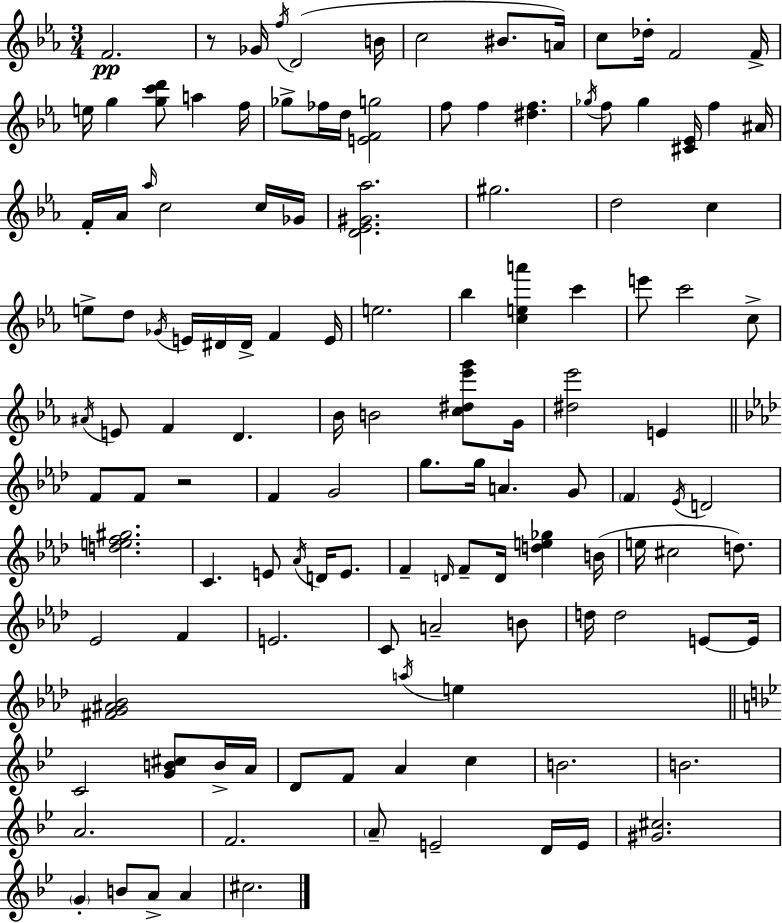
X:1
T:
M:3/4
L:1/8
K:Eb
!pp!F6 | z _G/2 {/f/2} (D4 =B/2 | c4 ^B3/2 =A/2) | c ._d/2 F4 !accent!F/2 |
=e/2 g2 [gc'd'] =a2 f/2 | !accent!_g _f/2 d/2 [=E=F=g]4 | f f2 [^df]3 | {/_g/2} f _g2 [^CE]/2 f2 ^A/2 |
.F/2 A/2 {a/2} c4 c/2 _G/2 | [DE^Ga]6 | ^g6 | d4 c2 |
!accent!=e d {/_G/2} =E/2 ^D/2 !accent!^D/2 F2 =E/2 | =e6 | b2 [c=e=a']2 c'2 | =e' c'4 !accent!c |
{/^A/2} =E F2 D3 | B/2 =B4 [c^de'g'] G/2 | [^de']4 =E2 ||
K:Fm
F F z4 | F2 G4 | g3/2 g/2 =A3 G | F2 {/E/2} =D4 |
[=d=ef^g]6 | C3 =E {/A/2} =D/2 =E3/2 | !tenuto!F2 {=D/2} !tenuto!F =D/2 [=d=e_g]2 (=B/2 | =e/2 ^c4 =d3/2) |
E4 F2 | =E6 | C !tenuto!=A4 =B | =d/2 =d4 =E- =E/2 |
[^FG^AB]4 {/=a/2} =e2 ||
K:Bb
C4 [G=B^c] !accent!=B/2 A/2 | D F A2 c2 | =B6 | =B6 |
A6 | F6 | !tenuto!A !tenuto!=E4 D/2 =E/2 | [^G^c]6 |
.G2 =B !accent!A A2 | ^c6 |]